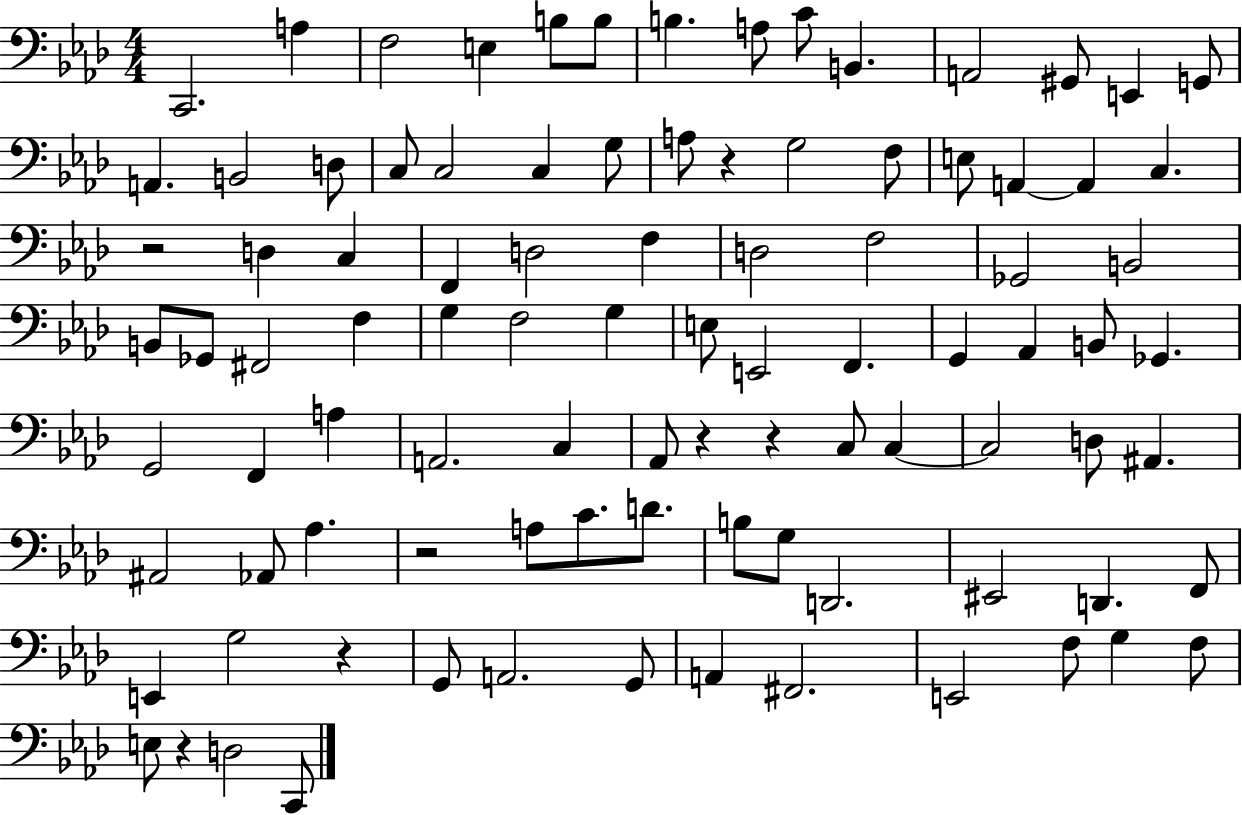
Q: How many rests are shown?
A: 7